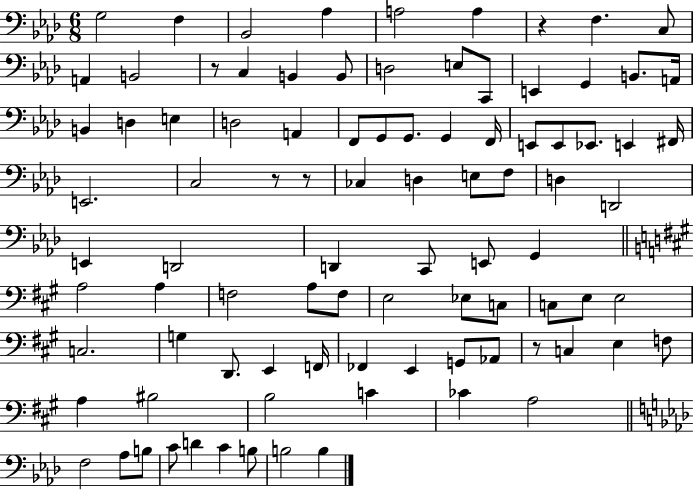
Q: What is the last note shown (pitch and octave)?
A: B3